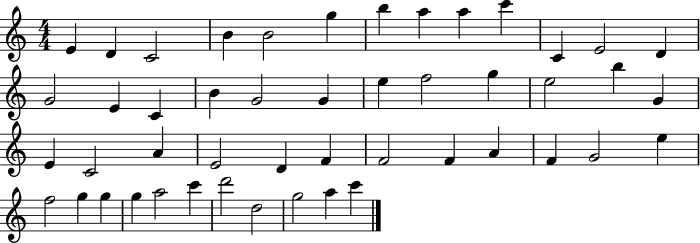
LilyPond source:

{
  \clef treble
  \numericTimeSignature
  \time 4/4
  \key c \major
  e'4 d'4 c'2 | b'4 b'2 g''4 | b''4 a''4 a''4 c'''4 | c'4 e'2 d'4 | \break g'2 e'4 c'4 | b'4 g'2 g'4 | e''4 f''2 g''4 | e''2 b''4 g'4 | \break e'4 c'2 a'4 | e'2 d'4 f'4 | f'2 f'4 a'4 | f'4 g'2 e''4 | \break f''2 g''4 g''4 | g''4 a''2 c'''4 | d'''2 d''2 | g''2 a''4 c'''4 | \break \bar "|."
}